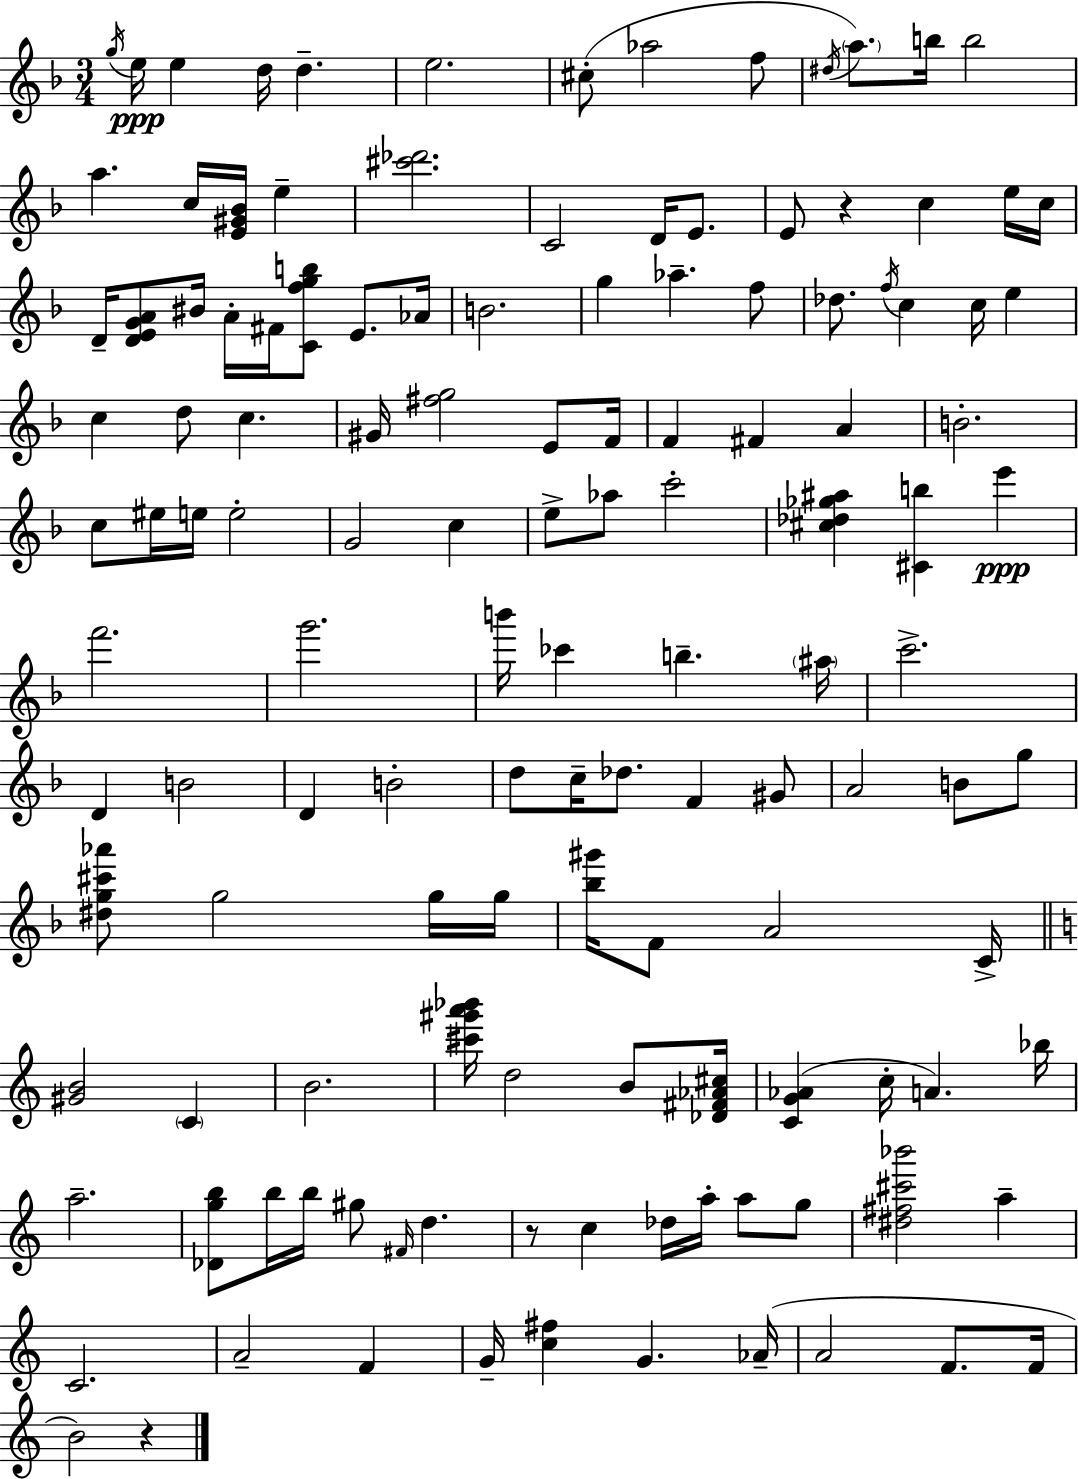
X:1
T:
M:3/4
L:1/8
K:F
{/g/2} !ppp!e/2 e2 d/2 !tenuto!d3 | e6 | (.^c _a4 f | {/^d/2} a3/2) =b/2 =b4 |
a3 c/2 [E^GB]/2 !tenuto!e2 | [^c'_d']6 | C4 D/2 E3/2 | E z2 c2 e/2 c/2 |
!tenuto!D/2 [DEGA] ^B/2 .A/2 ^F/2 [C=fg=b] E3/2 _A/2 | =B6 | g2 !tenuto!_a3 f | _d3/2 {/f/2} c2 c/2 e2 |
c2 d c3 | ^G/2 [^f=g]4 E =F/2 | F2 ^F2 A2 | .=B6 |
c ^e/2 =e/2 .=e4 | G4 c2 | !accent!e _a .c'4 | [^c_d_g^a]2 [^C=b]2 !ppp!e'2 |
f'6 | g'6 | =b'/2 _c'2 !tenuto!=b3 ^a/2 | !accent!c'6 |
D2 =B4 | D2 .=B4 | d !tenuto!c/2 _d3/2 F2 ^G | A4 =B g |
[^dg^c'_a'] g4 g/2 g/2 | [b^g']/2 F A4 !accent!C/2 ||
K:Am
[^GB]4 C2 | B6 | [^c'^g'a'_b']/2 d4 =B [_D^F_A^c]/2 | ([CG_A]2 .c/2 =A3) _b/2 |
!tenuto!a6 | [_Dgb] b/2 b/2 ^g {^F/2} =d3 | z c2 _d/2 .a/2 a g | [^d^f^c'_b']4 !tenuto!a2 |
C6 | !tenuto!A4 F2 | !tenuto!G/2 [c^f]2 G3 (!tenuto!_A/2 | A4 F3/2 F/2 |
B4) z2 |]